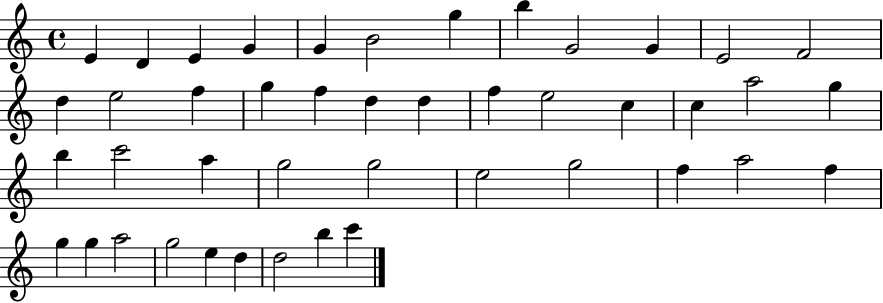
E4/q D4/q E4/q G4/q G4/q B4/h G5/q B5/q G4/h G4/q E4/h F4/h D5/q E5/h F5/q G5/q F5/q D5/q D5/q F5/q E5/h C5/q C5/q A5/h G5/q B5/q C6/h A5/q G5/h G5/h E5/h G5/h F5/q A5/h F5/q G5/q G5/q A5/h G5/h E5/q D5/q D5/h B5/q C6/q